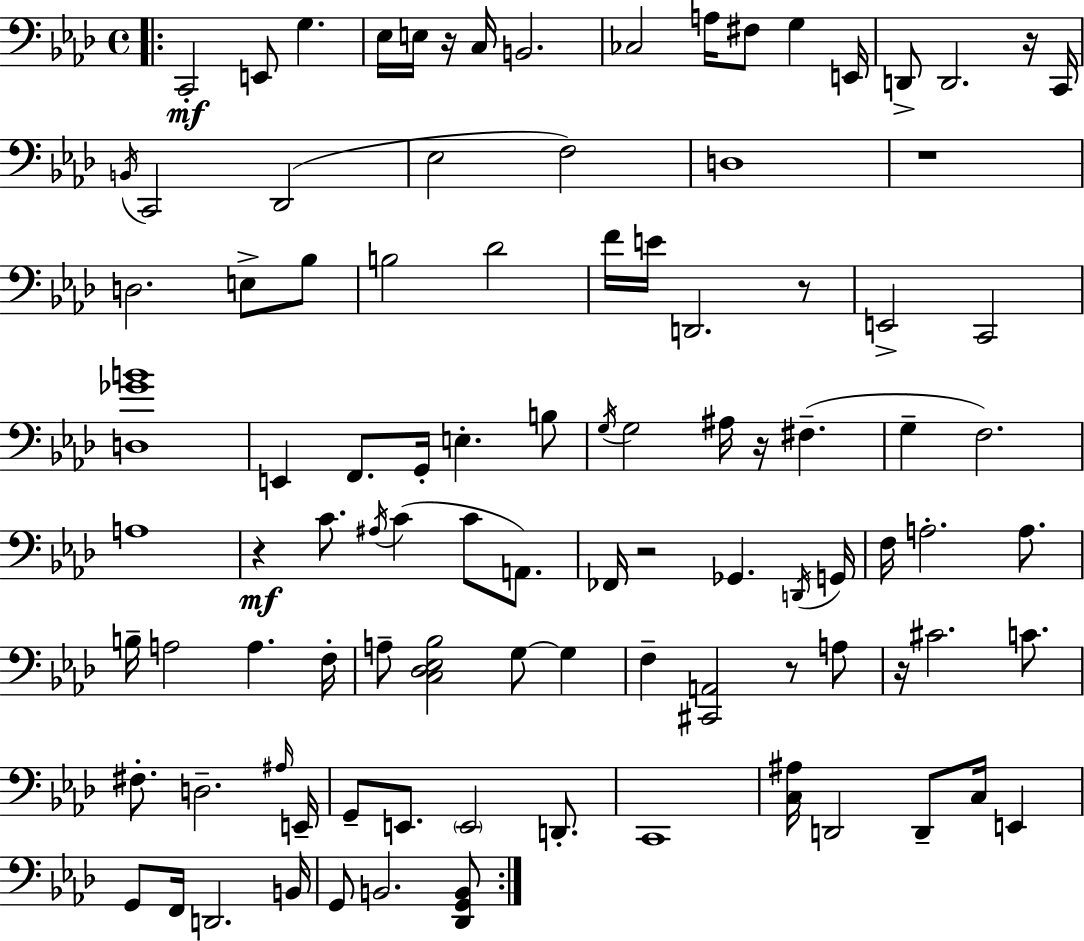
{
  \clef bass
  \time 4/4
  \defaultTimeSignature
  \key f \minor
  \repeat volta 2 { \bar ".|:" c,2-.\mf e,8 g4. | ees16 e16 r16 c16 b,2. | ces2 a16 fis8 g4 e,16 | d,8-> d,2. r16 c,16 | \break \acciaccatura { b,16 } c,2 des,2( | ees2 f2) | d1 | r1 | \break d2. e8-> bes8 | b2 des'2 | f'16 e'16 d,2. r8 | e,2-> c,2 | \break <d ges' b'>1 | e,4 f,8. g,16-. e4.-. b8 | \acciaccatura { g16 } g2 ais16 r16 fis4.--( | g4-- f2.) | \break a1 | r4\mf c'8. \acciaccatura { ais16 }( c'4 c'8 a,8.) | fes,16 r2 ges,4. \acciaccatura { d,16 } g,16 | f16 a2.-. a8. | \break b16-- a2 a4. f16-. | a8-- <c des ees bes>2 g8~ g4 | f4-- <cis, a,>2 r8 a8 | r16 cis'2. c'8. | \break fis8.-. d2.-- \grace { ais16 } e,16-- | g,8-- e,8. \parenthesize e,2 d,8.-. | c,1 | <c ais>16 d,2 d,8-- c16 e,4 | \break g,8 f,16 d,2. b,16 | g,8 b,2. <des, g, b,>8 | }
}